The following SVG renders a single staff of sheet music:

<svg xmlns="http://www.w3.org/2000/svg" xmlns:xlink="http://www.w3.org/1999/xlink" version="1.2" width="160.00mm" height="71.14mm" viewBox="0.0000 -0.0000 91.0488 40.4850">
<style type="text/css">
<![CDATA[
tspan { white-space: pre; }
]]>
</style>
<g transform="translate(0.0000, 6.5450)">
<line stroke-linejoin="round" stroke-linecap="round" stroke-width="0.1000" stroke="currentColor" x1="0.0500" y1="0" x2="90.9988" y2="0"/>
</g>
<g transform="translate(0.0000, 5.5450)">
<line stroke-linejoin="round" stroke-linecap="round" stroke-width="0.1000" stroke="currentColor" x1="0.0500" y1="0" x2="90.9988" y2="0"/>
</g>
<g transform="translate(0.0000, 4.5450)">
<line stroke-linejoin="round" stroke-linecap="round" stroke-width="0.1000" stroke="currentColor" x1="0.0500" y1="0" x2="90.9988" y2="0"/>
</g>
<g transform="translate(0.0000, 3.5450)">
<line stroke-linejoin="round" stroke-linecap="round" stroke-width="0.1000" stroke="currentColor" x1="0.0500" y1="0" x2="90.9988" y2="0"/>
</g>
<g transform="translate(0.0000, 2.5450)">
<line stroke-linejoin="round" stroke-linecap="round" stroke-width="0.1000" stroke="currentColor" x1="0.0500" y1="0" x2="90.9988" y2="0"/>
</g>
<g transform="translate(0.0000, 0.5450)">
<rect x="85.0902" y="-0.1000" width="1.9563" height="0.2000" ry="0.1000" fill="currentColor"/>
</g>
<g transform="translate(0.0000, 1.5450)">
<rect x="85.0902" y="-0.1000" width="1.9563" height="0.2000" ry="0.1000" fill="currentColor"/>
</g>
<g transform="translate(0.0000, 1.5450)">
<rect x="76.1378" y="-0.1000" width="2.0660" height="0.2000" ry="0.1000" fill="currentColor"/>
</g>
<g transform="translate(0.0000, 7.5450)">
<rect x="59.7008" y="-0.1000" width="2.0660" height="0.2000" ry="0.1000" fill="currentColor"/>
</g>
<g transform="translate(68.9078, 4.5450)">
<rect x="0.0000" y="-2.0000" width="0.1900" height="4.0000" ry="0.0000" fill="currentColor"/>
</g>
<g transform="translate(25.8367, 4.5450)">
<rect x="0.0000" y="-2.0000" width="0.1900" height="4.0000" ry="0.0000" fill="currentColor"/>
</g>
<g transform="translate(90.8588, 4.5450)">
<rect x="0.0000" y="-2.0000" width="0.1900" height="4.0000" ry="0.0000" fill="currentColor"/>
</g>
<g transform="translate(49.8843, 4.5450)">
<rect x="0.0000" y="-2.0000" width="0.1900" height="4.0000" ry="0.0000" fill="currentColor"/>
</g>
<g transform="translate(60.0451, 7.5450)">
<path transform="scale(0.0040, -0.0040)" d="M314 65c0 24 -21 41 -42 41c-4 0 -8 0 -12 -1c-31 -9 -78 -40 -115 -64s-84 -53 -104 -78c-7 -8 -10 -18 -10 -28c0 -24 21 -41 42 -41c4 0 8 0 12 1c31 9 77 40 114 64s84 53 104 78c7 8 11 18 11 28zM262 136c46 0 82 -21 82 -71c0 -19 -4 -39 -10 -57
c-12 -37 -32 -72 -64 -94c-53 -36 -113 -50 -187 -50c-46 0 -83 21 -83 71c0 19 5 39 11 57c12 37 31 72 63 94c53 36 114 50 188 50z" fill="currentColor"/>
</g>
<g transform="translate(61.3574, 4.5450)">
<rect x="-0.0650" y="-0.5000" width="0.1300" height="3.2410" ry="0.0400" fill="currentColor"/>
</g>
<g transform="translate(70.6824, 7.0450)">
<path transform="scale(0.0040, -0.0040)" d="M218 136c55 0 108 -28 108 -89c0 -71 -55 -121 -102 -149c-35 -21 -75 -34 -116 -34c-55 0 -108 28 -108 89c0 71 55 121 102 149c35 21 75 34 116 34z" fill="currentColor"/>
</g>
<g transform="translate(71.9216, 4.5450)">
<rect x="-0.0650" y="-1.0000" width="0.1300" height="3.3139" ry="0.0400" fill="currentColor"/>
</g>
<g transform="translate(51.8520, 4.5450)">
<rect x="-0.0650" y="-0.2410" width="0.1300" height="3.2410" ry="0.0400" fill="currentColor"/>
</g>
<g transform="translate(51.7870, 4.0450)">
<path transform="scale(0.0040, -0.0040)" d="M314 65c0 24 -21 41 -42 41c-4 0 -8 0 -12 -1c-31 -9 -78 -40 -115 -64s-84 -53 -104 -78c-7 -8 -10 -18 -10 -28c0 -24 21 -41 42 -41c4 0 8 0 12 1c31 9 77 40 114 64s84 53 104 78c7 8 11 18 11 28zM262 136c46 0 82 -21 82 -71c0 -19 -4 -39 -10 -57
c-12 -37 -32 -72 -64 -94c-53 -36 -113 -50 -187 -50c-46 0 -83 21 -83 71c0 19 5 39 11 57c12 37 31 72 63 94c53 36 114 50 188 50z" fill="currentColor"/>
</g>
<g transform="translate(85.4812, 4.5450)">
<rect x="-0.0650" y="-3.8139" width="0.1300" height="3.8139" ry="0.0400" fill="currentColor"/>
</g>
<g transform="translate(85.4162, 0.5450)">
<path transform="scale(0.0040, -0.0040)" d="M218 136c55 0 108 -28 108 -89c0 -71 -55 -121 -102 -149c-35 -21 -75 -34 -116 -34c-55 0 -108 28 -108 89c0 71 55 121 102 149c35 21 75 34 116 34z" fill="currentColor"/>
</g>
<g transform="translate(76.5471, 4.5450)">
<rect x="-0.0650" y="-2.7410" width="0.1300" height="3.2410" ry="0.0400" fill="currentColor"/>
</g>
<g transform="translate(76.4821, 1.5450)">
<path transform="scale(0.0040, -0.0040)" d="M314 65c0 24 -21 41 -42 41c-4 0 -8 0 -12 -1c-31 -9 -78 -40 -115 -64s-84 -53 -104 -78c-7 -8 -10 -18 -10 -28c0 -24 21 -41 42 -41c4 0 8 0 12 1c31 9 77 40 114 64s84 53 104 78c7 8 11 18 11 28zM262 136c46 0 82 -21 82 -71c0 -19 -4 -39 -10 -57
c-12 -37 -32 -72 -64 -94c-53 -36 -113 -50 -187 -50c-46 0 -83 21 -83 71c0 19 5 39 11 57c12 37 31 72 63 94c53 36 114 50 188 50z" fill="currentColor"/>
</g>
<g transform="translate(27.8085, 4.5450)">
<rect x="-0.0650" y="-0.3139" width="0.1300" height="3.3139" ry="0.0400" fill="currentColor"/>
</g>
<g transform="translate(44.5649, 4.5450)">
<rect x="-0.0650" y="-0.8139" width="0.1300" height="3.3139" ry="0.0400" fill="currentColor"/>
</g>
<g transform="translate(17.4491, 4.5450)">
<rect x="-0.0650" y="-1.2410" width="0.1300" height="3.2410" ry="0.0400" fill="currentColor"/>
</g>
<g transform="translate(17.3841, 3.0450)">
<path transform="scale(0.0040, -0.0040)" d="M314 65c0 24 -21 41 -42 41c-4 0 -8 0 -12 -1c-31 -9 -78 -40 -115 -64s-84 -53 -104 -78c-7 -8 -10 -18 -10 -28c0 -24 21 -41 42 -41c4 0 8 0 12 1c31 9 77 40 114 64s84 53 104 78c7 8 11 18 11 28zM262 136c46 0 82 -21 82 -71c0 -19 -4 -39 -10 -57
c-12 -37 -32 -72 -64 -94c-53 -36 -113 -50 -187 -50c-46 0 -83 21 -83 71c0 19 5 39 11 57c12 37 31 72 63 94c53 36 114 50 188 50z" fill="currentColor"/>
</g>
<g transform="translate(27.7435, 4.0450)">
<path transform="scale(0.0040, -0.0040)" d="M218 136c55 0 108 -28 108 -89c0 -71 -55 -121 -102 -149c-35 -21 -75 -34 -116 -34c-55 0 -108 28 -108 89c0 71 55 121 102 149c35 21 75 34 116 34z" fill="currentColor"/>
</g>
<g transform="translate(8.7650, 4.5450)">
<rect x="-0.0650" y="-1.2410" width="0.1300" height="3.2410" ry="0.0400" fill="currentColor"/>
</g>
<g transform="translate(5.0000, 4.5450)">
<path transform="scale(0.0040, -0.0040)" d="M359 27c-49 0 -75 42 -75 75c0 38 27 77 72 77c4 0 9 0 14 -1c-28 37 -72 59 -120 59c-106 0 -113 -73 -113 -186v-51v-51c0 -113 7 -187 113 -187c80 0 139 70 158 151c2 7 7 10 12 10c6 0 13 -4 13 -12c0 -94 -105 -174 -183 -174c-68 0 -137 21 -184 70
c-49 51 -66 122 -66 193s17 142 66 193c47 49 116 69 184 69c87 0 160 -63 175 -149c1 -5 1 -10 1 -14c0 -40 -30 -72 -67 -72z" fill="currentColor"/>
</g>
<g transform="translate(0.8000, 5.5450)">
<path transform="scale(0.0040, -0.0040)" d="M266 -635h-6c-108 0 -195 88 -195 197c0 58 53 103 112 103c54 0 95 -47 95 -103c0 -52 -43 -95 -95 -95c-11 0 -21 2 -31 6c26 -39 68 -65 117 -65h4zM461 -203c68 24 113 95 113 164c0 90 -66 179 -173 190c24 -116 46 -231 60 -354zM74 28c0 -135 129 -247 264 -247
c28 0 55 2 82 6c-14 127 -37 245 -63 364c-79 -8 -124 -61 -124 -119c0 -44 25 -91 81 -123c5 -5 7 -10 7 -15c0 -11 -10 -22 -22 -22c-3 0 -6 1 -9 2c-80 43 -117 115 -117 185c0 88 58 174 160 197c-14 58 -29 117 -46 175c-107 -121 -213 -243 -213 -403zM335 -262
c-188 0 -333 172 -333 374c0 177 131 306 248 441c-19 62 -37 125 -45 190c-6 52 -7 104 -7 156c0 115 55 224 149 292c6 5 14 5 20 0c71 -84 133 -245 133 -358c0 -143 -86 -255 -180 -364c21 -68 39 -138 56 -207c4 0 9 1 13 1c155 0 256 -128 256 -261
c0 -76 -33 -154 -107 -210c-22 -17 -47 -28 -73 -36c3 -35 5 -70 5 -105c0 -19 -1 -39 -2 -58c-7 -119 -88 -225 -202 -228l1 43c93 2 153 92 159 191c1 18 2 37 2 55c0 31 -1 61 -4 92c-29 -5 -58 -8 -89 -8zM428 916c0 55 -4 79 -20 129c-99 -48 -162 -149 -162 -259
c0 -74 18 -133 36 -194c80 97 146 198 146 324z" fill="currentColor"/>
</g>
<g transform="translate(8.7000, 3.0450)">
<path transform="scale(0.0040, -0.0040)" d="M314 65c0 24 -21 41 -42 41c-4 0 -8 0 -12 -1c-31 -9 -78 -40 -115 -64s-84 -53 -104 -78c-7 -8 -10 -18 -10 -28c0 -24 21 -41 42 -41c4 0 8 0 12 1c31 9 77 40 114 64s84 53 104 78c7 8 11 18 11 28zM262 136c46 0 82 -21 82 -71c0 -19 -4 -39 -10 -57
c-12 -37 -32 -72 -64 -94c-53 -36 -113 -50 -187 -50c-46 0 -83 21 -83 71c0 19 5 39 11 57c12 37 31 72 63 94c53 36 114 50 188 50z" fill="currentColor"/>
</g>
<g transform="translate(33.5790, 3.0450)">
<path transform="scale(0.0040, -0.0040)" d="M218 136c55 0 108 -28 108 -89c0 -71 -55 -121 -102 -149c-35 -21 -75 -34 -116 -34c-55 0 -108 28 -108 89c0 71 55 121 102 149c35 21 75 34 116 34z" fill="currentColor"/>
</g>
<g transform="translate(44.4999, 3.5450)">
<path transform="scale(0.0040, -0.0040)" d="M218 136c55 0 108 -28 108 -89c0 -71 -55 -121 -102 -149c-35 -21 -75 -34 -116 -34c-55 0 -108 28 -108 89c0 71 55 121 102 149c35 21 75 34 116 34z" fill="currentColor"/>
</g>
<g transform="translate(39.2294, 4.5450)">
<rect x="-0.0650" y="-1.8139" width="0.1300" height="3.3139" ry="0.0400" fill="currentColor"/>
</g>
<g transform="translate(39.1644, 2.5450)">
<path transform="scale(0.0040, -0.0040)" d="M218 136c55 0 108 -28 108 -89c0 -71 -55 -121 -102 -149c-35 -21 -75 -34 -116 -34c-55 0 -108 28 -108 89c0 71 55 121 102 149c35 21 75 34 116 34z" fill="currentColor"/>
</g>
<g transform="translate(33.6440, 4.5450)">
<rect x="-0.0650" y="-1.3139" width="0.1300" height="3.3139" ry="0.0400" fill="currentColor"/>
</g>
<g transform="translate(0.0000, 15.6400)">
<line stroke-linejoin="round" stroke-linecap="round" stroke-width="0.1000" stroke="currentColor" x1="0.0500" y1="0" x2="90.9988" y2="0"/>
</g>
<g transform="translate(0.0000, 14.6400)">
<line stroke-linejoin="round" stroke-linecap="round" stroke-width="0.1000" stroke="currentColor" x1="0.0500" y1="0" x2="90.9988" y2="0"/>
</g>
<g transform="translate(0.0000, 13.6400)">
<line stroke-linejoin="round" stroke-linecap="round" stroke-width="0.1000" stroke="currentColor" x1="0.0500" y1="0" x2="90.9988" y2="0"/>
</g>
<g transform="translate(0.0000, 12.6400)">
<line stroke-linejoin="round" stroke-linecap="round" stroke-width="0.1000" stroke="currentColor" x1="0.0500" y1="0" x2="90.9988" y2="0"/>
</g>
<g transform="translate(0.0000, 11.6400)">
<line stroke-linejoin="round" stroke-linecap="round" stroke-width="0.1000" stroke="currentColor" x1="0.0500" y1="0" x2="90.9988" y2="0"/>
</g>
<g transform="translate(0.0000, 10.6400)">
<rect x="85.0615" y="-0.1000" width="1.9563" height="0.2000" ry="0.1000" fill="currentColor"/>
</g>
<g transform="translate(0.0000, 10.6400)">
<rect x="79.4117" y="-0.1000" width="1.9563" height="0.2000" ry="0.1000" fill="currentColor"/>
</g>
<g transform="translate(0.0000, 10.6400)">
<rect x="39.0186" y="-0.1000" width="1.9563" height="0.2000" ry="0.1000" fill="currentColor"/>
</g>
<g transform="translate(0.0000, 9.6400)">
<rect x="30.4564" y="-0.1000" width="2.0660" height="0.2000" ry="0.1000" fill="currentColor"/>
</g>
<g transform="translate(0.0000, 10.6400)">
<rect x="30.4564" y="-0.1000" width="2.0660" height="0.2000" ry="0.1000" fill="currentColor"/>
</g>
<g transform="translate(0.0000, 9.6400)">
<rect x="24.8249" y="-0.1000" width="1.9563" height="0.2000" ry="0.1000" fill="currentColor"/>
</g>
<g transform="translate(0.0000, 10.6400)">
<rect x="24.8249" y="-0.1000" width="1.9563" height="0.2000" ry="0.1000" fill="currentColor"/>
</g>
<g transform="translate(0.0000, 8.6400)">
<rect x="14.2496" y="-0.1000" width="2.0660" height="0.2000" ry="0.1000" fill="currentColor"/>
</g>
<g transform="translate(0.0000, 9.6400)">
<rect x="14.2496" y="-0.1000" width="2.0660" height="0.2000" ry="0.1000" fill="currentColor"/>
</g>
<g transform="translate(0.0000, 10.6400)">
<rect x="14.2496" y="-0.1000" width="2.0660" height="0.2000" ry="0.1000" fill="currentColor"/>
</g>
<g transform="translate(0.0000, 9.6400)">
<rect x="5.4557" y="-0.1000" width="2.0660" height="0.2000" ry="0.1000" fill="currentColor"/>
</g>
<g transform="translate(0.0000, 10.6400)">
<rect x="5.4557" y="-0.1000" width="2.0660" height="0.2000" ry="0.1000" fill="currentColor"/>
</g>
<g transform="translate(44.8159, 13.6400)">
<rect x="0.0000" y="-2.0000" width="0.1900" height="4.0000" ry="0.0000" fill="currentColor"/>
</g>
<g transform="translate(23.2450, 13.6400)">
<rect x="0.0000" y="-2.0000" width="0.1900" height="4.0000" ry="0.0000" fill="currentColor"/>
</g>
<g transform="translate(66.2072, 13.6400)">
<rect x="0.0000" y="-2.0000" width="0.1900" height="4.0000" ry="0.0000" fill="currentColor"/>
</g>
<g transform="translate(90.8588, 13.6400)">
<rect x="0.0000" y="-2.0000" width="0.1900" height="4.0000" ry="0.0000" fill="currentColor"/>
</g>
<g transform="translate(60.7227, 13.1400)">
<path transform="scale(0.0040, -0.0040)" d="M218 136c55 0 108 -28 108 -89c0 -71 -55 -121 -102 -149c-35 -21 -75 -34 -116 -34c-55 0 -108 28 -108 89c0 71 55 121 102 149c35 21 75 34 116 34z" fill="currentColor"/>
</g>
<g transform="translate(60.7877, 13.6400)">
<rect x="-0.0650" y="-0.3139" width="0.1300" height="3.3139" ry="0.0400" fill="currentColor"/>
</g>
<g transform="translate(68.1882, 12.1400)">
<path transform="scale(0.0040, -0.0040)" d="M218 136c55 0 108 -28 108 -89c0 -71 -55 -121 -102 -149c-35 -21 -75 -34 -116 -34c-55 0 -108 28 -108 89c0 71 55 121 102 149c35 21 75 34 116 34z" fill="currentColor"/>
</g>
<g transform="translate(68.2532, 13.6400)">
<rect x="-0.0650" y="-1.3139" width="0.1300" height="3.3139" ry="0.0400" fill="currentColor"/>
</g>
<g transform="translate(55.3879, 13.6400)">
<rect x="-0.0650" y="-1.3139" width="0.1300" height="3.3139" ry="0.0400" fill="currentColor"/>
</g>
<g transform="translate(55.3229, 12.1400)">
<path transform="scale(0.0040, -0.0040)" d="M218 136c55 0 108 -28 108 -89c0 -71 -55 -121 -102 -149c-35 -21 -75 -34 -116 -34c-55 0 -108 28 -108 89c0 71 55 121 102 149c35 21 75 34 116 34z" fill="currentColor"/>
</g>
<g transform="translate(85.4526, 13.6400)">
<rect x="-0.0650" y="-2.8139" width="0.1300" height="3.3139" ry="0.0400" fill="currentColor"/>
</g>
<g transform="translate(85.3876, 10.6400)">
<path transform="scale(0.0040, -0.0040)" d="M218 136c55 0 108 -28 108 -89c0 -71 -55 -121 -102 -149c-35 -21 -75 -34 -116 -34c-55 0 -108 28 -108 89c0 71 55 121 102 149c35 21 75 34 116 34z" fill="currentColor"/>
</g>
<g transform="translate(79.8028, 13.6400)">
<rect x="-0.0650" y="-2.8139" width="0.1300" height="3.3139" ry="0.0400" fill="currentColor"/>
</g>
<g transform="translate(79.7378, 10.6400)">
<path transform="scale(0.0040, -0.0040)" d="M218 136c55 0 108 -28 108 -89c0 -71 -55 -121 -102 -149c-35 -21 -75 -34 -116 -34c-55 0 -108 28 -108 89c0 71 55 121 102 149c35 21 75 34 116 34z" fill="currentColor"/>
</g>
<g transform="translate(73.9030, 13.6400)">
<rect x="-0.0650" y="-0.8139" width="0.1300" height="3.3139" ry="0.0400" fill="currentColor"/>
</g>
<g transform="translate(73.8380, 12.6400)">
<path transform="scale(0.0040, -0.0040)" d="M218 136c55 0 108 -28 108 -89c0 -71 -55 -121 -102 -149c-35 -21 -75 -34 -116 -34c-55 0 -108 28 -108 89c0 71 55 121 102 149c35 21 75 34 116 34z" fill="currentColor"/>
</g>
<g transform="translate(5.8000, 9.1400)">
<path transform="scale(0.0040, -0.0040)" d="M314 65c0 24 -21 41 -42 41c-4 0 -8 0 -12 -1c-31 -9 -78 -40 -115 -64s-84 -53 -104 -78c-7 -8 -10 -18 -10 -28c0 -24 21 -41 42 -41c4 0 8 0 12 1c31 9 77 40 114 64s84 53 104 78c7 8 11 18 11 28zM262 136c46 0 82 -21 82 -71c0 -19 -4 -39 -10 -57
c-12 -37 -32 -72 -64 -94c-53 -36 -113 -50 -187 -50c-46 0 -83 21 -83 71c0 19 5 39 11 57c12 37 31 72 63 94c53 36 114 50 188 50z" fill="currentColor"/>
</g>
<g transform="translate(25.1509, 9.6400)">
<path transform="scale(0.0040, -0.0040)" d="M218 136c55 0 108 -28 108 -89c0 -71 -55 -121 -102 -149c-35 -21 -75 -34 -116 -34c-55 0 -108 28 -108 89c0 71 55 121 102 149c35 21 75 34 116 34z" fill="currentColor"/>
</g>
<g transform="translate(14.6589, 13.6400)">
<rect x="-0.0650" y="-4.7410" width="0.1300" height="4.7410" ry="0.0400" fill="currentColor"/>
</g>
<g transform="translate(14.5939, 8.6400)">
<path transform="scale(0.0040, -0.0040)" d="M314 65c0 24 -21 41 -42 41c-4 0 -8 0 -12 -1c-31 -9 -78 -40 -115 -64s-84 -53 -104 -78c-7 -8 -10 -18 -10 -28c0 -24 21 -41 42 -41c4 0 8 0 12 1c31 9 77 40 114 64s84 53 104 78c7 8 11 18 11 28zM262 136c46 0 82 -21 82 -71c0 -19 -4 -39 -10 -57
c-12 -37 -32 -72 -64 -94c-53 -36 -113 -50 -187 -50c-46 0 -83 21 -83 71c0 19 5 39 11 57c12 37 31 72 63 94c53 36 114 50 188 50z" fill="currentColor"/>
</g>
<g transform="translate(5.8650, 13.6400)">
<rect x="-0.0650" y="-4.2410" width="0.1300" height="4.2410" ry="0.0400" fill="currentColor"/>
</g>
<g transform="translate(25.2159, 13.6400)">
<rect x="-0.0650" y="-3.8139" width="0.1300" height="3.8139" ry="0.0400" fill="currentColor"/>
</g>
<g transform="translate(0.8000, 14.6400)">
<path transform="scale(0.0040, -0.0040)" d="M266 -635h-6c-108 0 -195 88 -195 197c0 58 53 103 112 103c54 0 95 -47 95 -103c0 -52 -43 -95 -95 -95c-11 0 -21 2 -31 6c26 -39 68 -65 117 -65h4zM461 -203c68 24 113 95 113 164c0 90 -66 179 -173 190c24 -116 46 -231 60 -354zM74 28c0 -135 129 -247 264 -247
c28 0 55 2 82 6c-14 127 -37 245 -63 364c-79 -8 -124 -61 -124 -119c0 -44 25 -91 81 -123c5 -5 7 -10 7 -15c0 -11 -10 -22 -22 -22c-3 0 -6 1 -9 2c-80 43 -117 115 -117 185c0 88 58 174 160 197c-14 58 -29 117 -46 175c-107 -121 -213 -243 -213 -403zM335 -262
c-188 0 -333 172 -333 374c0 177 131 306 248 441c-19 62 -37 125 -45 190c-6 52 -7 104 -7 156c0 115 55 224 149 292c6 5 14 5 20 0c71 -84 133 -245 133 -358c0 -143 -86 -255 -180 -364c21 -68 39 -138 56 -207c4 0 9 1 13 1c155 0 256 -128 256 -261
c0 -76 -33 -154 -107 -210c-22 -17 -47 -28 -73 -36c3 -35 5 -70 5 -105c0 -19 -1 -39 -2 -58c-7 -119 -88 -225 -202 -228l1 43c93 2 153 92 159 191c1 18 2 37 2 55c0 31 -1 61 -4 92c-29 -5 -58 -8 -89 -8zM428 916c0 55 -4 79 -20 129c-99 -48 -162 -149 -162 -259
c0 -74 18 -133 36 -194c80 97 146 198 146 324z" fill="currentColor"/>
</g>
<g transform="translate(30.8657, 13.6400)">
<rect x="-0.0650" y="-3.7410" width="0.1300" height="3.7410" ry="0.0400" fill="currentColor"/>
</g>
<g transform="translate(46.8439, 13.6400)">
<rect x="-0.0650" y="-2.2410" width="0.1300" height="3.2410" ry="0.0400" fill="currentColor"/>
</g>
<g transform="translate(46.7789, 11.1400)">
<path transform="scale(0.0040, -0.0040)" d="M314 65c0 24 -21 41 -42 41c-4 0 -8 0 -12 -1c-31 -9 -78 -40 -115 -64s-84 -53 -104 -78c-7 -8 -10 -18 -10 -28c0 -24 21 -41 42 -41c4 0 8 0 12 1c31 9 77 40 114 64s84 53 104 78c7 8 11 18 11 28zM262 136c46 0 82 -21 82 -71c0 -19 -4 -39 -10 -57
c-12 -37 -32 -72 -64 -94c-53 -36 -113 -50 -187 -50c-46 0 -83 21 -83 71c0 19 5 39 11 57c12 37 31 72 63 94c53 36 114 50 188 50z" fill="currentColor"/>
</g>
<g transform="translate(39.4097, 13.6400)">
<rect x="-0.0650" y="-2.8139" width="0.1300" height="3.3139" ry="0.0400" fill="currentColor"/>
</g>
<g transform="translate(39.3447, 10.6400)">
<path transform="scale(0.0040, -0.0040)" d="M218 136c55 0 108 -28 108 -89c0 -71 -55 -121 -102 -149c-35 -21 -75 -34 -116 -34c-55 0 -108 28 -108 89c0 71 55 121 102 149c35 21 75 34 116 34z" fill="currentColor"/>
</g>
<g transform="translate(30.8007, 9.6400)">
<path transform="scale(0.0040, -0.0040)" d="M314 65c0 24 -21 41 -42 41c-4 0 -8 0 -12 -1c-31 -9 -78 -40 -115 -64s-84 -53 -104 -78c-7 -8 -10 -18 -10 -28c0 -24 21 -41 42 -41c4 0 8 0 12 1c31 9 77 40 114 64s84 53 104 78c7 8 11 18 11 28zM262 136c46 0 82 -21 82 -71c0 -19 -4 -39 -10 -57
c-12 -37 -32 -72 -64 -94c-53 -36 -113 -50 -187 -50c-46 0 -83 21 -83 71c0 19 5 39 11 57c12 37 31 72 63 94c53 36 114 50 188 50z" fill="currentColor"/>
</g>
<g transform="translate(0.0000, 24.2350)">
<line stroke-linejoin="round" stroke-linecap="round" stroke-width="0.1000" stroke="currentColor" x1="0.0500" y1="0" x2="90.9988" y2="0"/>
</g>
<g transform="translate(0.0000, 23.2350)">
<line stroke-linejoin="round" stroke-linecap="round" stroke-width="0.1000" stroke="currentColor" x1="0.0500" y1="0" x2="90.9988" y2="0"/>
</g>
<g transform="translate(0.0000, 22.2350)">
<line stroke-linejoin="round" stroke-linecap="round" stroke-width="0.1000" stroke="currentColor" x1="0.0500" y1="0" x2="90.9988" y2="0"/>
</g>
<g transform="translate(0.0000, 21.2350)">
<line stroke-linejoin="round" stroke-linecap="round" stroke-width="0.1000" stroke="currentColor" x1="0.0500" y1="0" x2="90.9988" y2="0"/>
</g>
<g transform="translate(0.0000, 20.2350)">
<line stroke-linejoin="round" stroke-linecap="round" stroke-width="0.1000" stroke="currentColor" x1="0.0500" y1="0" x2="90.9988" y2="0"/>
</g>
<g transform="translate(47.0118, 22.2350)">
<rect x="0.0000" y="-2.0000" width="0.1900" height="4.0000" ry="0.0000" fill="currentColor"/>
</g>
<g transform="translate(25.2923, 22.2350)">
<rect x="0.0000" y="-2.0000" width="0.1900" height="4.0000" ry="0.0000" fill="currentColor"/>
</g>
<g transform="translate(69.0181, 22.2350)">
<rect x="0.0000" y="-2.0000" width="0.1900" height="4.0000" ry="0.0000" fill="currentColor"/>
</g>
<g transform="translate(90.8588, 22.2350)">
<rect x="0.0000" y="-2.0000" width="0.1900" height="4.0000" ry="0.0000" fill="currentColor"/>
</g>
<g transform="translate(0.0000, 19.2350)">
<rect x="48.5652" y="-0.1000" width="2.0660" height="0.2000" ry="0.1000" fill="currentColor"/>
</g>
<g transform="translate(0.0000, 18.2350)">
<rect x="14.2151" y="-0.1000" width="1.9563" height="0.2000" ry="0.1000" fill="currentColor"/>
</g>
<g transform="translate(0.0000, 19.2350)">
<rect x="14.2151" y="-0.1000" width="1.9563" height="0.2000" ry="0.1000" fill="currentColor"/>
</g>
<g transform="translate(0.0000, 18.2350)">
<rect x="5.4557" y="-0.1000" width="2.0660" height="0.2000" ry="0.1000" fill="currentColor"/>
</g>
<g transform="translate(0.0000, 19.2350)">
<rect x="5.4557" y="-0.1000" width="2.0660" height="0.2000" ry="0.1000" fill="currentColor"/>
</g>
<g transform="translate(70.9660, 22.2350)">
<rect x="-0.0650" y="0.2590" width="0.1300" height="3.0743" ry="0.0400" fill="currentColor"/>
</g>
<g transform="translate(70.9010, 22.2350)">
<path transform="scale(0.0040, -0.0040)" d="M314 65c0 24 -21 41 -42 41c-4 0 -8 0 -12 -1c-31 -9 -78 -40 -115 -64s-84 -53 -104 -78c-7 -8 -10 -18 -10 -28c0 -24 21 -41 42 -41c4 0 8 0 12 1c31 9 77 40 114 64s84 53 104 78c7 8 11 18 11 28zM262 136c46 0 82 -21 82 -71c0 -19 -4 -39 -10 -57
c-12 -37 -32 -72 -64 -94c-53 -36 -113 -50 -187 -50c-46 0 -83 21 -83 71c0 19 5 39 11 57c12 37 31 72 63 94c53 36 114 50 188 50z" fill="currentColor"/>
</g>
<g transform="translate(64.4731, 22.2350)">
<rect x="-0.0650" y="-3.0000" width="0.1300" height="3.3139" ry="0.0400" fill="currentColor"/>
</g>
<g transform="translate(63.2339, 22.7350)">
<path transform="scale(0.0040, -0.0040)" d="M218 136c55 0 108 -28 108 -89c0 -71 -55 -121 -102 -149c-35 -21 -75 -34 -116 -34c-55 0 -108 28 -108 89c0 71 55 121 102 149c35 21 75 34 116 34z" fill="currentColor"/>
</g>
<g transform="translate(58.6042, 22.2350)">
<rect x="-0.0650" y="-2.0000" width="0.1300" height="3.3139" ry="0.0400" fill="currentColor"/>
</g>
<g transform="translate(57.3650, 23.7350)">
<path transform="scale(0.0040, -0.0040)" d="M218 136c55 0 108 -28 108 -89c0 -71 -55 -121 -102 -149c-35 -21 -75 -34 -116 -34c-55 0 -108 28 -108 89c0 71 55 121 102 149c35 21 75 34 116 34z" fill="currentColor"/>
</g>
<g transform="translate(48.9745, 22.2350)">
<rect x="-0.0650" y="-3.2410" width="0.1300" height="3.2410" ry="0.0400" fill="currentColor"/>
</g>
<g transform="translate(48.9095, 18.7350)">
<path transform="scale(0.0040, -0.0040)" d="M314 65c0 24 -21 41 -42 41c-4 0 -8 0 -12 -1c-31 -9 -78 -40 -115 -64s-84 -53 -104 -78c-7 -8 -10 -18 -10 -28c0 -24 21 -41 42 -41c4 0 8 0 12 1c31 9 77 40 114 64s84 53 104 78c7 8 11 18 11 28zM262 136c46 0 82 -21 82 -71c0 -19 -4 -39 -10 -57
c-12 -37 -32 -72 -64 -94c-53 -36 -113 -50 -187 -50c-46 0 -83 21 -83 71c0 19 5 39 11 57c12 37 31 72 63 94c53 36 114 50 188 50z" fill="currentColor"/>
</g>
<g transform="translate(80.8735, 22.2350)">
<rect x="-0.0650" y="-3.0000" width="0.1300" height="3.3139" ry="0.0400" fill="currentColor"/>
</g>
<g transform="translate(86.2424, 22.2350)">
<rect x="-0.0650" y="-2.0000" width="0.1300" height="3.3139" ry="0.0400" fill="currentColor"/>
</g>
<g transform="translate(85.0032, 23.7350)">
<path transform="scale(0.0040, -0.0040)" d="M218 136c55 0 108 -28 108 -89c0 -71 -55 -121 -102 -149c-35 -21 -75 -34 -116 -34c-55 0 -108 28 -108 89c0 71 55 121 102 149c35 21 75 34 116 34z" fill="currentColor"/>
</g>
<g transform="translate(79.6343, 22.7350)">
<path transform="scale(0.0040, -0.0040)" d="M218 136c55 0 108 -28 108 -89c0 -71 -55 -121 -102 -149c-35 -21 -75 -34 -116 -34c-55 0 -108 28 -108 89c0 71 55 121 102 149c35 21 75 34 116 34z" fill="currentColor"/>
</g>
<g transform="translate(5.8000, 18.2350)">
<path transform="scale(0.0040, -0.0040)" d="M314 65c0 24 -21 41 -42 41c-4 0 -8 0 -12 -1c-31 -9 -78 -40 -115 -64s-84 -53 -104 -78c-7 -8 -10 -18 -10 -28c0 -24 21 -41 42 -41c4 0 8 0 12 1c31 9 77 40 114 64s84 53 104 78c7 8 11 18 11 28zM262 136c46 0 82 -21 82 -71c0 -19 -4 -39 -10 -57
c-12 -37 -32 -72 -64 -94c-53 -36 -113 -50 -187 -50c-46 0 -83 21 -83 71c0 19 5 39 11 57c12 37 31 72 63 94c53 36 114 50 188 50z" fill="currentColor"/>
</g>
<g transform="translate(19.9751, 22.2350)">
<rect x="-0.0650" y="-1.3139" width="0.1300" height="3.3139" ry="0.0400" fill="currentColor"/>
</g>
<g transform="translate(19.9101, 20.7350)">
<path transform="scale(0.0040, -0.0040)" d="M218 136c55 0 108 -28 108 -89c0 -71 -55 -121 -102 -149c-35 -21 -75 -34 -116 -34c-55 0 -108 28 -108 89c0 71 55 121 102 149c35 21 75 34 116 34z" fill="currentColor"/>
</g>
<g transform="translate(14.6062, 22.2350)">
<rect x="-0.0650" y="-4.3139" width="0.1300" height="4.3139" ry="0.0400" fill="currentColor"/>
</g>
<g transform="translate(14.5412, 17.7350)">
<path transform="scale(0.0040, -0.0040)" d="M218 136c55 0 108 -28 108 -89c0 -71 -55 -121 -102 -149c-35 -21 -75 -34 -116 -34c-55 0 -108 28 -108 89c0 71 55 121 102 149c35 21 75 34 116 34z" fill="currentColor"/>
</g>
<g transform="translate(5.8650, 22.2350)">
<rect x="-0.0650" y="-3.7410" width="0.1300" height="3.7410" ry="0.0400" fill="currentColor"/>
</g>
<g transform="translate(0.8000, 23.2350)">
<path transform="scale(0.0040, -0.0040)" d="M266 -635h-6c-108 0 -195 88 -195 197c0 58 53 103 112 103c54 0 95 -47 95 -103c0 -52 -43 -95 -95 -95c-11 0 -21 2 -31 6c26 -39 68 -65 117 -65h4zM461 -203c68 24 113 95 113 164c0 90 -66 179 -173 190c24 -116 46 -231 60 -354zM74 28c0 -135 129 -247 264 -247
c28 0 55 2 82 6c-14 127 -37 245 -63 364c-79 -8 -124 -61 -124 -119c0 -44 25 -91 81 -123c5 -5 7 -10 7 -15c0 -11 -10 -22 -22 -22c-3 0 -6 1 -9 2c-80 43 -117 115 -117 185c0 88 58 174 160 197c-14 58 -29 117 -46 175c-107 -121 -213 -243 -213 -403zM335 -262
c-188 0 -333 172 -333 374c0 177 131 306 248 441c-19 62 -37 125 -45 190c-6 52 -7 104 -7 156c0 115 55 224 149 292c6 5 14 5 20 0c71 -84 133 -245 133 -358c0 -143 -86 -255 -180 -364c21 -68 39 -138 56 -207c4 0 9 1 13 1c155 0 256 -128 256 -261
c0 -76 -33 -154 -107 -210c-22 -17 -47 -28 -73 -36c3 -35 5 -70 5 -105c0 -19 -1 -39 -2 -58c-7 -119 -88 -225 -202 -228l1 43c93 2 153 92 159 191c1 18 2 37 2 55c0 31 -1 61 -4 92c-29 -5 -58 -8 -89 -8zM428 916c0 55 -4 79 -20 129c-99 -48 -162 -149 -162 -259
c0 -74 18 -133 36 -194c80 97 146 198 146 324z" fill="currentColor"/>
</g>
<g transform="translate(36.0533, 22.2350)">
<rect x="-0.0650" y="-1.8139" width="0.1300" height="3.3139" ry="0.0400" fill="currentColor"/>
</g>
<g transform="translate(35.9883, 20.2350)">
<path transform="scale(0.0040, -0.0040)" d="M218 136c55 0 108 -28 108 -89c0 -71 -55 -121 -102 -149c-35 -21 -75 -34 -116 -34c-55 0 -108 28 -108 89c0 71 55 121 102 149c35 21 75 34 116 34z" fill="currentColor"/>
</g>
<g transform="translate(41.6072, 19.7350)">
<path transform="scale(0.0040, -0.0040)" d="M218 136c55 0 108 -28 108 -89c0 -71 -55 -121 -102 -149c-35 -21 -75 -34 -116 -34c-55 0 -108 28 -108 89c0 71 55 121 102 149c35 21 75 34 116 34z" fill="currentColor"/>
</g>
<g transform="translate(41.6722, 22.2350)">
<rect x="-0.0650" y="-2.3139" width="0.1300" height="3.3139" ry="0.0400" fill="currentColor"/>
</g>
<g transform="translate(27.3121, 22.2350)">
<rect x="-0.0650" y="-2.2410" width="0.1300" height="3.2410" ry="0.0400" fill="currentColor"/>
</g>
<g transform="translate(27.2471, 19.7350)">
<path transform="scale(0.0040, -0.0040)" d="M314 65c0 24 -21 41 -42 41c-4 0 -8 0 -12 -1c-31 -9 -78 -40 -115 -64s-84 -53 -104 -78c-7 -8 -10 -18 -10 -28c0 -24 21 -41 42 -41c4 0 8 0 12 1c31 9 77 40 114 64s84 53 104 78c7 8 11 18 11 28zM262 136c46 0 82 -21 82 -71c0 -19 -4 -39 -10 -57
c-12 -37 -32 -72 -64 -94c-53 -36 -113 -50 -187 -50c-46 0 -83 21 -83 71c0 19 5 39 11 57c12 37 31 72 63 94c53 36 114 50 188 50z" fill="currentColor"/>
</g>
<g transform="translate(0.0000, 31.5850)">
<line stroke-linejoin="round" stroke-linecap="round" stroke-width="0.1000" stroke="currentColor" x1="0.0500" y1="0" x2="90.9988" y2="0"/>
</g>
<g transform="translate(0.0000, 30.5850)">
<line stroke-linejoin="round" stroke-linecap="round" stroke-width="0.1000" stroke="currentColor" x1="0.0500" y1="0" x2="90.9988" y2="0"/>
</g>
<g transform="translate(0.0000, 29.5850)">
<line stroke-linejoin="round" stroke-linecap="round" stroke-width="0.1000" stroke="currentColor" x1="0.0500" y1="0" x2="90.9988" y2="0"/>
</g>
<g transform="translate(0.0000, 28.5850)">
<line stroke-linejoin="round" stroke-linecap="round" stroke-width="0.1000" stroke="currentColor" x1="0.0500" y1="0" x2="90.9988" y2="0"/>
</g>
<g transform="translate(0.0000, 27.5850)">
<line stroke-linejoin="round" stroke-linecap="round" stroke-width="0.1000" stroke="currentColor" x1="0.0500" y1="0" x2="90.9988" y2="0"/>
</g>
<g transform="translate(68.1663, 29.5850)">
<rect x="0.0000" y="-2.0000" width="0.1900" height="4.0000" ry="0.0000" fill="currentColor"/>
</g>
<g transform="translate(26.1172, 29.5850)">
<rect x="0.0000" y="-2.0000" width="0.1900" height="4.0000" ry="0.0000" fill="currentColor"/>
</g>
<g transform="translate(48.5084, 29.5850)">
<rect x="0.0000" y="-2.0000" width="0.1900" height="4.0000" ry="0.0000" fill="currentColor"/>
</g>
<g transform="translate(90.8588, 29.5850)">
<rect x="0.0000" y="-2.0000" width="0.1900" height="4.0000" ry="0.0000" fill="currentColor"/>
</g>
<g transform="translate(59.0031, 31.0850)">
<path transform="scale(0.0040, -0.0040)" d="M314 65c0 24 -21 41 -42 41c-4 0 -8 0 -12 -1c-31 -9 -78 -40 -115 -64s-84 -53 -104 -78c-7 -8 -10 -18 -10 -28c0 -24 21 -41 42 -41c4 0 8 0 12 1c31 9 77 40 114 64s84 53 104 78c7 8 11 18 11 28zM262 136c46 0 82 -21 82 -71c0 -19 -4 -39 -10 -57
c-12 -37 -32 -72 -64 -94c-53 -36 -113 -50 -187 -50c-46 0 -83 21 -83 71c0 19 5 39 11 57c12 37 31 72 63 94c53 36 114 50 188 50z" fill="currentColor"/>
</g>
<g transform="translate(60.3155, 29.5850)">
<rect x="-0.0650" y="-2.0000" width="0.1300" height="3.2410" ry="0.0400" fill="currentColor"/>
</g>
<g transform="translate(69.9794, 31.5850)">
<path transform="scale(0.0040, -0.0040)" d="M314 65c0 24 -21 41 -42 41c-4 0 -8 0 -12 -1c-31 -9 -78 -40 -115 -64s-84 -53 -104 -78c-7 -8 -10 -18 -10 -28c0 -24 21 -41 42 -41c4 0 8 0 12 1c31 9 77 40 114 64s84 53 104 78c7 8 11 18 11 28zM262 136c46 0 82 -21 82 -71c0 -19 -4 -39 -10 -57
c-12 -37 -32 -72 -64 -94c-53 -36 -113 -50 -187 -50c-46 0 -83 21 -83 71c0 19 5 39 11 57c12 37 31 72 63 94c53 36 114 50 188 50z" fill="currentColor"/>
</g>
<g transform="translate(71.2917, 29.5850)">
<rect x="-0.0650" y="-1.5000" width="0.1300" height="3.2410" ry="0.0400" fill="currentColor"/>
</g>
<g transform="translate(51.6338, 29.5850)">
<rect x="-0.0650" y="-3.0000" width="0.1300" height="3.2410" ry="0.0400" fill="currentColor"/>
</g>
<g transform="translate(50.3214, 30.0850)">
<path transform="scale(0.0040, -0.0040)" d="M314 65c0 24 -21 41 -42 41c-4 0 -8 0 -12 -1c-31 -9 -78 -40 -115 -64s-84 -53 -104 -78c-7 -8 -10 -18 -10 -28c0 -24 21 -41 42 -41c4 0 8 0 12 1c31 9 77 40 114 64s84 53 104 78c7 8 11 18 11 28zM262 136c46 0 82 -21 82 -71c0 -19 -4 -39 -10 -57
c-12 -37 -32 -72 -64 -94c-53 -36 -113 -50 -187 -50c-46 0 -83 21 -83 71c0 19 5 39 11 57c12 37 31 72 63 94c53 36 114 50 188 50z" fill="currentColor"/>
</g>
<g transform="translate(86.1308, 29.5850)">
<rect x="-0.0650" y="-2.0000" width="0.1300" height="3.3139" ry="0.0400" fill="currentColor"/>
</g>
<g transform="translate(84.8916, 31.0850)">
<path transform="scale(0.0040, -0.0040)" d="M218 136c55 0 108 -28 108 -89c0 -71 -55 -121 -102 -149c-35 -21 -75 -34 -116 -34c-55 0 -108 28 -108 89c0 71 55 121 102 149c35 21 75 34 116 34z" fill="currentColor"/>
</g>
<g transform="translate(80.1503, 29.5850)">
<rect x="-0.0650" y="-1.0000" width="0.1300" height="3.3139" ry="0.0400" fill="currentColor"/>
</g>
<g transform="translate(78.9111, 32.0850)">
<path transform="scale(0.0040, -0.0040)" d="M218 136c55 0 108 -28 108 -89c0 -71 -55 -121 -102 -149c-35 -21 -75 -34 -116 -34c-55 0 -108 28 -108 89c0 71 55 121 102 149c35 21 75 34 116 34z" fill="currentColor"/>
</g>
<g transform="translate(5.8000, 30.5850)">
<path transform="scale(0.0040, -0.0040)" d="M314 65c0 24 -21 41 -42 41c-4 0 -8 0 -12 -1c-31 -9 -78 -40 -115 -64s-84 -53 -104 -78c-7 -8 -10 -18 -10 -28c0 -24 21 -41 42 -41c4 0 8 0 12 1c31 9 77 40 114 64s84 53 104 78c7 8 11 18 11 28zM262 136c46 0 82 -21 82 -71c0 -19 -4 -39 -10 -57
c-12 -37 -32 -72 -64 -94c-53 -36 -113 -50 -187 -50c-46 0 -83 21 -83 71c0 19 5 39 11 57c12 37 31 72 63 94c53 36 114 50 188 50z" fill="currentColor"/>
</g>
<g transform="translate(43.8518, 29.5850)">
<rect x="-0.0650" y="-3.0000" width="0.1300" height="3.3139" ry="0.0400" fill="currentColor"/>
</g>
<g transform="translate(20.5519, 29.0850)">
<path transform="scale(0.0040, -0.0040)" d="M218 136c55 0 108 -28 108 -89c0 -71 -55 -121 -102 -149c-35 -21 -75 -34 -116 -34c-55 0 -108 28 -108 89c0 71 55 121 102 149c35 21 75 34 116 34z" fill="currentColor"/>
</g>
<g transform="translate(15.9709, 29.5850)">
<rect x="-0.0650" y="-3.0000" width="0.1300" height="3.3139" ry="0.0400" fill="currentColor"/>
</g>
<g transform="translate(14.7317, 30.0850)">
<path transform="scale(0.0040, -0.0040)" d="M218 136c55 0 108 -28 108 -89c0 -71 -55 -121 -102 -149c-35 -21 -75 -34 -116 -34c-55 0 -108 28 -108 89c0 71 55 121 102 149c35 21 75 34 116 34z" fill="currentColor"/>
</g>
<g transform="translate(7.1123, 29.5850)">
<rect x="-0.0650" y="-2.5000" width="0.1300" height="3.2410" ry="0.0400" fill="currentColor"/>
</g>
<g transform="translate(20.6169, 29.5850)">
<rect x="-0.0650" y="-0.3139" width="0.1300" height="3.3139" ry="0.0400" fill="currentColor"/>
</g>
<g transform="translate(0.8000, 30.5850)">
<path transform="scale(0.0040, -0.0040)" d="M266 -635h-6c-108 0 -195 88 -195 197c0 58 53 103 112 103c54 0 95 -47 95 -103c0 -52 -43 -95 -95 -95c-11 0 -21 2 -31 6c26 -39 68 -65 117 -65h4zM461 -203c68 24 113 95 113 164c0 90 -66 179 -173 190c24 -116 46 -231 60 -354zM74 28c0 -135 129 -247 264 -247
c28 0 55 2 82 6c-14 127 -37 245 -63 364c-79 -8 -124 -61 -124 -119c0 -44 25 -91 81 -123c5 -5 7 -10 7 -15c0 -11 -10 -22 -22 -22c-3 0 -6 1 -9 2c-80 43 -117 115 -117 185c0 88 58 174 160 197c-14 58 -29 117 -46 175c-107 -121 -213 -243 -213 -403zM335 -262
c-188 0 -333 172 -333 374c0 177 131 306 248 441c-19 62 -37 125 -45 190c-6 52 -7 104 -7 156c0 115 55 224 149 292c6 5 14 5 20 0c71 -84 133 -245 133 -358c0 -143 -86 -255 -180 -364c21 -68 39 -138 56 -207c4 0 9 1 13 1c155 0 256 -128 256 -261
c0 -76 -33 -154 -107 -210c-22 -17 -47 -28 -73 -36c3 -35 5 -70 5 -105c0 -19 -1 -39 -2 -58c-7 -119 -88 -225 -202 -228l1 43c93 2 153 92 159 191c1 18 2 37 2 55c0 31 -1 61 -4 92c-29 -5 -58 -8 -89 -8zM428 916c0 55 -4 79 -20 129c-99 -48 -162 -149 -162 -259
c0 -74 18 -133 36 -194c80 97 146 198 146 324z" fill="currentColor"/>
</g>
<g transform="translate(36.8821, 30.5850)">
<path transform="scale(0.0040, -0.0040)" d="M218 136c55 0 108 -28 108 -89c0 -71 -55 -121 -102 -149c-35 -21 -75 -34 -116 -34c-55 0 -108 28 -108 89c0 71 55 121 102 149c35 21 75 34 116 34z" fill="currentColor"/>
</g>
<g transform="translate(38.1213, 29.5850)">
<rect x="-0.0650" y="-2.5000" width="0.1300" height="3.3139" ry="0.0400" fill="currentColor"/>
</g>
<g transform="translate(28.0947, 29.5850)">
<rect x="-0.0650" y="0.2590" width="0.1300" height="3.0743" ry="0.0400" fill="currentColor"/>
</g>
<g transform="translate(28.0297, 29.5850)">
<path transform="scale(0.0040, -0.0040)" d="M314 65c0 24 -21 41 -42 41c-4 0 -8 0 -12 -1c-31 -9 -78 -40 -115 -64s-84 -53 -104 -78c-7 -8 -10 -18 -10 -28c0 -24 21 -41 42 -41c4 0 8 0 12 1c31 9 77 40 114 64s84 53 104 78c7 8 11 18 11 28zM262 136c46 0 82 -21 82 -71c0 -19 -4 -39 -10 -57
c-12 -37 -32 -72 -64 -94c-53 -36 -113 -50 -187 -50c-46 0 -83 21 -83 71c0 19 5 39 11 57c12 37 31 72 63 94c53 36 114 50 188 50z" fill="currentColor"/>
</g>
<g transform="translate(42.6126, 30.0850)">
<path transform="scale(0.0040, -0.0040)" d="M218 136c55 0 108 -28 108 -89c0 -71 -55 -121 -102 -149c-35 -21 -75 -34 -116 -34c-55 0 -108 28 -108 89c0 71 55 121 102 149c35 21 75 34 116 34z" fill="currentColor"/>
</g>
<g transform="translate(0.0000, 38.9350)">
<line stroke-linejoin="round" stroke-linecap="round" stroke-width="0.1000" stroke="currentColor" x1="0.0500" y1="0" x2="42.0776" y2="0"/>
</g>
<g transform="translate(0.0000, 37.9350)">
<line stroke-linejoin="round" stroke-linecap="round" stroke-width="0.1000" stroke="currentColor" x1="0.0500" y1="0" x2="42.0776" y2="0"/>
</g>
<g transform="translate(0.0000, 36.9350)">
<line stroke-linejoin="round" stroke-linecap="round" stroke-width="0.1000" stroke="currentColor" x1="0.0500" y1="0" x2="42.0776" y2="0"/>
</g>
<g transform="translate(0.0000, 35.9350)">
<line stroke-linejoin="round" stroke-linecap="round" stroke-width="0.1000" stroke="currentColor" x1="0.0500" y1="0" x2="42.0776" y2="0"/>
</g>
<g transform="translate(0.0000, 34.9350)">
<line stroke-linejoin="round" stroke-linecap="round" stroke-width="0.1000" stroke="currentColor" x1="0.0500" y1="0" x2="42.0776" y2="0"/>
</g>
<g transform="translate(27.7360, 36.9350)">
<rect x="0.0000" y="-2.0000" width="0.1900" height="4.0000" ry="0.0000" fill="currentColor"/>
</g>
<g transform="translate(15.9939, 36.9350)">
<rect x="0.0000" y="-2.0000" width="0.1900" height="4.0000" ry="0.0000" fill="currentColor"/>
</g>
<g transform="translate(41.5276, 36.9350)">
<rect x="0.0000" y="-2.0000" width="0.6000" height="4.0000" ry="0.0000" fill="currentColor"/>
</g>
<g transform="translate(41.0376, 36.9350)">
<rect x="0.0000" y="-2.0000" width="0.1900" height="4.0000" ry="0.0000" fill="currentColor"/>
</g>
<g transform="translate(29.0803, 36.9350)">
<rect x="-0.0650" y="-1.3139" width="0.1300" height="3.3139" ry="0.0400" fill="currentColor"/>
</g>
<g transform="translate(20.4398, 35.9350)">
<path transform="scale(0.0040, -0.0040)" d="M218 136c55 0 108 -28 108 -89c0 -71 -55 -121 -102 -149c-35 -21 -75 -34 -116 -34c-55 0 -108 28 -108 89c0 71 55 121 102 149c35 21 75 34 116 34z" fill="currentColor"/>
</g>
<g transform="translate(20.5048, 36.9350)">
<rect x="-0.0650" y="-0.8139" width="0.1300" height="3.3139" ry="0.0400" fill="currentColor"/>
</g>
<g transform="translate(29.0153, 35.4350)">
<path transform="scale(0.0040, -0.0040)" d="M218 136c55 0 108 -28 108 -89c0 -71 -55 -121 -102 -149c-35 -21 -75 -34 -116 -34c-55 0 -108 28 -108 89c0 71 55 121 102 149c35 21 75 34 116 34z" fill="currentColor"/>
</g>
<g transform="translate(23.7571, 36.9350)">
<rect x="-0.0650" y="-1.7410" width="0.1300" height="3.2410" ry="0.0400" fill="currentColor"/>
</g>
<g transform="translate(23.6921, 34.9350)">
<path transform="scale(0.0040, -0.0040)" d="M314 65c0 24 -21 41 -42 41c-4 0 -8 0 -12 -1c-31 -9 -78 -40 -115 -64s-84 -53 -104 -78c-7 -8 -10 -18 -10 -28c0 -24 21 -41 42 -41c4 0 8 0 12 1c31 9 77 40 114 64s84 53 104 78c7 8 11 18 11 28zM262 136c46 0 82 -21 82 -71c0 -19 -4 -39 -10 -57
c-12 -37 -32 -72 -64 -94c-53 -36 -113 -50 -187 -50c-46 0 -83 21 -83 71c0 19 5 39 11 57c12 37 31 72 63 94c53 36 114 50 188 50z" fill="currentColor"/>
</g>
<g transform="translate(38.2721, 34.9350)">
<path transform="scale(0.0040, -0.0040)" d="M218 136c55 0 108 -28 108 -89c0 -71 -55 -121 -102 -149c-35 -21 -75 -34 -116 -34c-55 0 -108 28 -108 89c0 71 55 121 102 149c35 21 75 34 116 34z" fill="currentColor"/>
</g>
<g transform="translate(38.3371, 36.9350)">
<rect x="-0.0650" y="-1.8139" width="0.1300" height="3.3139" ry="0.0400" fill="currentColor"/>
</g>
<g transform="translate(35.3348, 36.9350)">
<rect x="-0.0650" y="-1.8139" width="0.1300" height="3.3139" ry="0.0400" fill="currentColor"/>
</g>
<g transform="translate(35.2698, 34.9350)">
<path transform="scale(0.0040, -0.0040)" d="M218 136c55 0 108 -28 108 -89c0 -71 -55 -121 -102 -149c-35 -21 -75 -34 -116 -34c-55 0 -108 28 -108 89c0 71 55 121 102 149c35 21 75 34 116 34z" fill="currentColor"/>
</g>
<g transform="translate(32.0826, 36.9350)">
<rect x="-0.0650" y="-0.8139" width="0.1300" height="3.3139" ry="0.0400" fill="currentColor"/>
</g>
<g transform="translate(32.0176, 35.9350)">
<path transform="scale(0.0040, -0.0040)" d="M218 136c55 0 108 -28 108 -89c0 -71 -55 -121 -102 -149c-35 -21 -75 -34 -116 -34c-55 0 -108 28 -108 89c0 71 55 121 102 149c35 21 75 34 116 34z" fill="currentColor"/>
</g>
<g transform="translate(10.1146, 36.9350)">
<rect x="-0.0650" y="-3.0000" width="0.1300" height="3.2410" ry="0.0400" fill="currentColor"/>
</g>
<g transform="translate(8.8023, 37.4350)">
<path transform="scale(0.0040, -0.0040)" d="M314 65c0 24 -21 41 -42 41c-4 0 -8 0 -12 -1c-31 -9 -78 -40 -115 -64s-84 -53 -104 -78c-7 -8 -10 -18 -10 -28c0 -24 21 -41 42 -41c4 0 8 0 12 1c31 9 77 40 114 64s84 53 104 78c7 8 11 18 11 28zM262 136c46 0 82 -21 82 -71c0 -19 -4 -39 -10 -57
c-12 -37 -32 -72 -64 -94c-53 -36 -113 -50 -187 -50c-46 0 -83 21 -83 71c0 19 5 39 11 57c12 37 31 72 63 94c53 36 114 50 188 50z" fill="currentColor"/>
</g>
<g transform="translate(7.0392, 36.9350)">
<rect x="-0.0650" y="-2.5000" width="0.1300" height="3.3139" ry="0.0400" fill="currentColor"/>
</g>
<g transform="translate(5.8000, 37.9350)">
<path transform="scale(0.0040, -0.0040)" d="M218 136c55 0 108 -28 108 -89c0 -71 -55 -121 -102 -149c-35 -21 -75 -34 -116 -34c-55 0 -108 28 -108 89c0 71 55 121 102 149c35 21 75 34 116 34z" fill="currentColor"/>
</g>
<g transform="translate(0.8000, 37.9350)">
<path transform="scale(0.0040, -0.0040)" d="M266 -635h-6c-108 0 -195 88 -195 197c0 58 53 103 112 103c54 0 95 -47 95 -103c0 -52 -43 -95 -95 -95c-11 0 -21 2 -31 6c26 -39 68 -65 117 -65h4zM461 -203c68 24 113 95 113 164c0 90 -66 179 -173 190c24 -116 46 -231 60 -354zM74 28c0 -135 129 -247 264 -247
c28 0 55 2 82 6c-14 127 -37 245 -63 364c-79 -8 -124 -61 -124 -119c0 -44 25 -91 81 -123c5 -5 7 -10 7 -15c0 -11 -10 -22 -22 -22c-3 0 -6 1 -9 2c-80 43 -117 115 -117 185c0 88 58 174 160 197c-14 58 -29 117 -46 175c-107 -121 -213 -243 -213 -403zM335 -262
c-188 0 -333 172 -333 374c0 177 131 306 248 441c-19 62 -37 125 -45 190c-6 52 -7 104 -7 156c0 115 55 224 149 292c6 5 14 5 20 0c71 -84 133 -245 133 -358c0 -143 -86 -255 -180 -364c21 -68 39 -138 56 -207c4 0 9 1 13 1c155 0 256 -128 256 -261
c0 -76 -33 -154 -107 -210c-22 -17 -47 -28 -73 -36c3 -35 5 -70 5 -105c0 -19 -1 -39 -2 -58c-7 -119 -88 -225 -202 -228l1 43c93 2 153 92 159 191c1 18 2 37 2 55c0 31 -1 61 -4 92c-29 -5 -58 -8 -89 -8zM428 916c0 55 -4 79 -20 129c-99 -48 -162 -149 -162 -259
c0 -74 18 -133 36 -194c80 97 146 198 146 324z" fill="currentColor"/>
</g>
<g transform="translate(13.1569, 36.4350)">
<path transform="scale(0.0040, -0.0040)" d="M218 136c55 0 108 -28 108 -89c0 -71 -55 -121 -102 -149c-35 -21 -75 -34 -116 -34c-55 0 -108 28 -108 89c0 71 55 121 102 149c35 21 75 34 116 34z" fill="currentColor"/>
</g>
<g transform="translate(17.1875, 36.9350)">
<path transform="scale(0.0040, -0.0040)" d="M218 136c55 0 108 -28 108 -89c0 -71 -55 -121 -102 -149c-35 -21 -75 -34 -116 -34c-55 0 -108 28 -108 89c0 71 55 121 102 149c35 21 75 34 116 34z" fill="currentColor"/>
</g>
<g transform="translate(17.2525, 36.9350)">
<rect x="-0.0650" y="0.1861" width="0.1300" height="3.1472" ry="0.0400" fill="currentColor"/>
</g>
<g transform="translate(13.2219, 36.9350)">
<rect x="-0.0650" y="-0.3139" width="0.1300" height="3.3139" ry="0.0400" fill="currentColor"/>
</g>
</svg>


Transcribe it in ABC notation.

X:1
T:
M:C
L:1/8
K:C
e4 e4 | c2 e2 f2 d2 | c4 C4 | D2 a4 c'2 |
d'4 e'4 | c'2 c'4 a2 | g4 e2 c2 | e2 d2 a2 a2 |
c'4 d'2 e2 | g4 f2 g2 | b4 F2 A2 | B4 A2 F2 |
G4 A2 c2 | B4 G2 A2 | A4 F4 | E4 D2 F2 |
G2 A4 c2 | B2 d2 f4 | e2 d2 f2 f2 |]